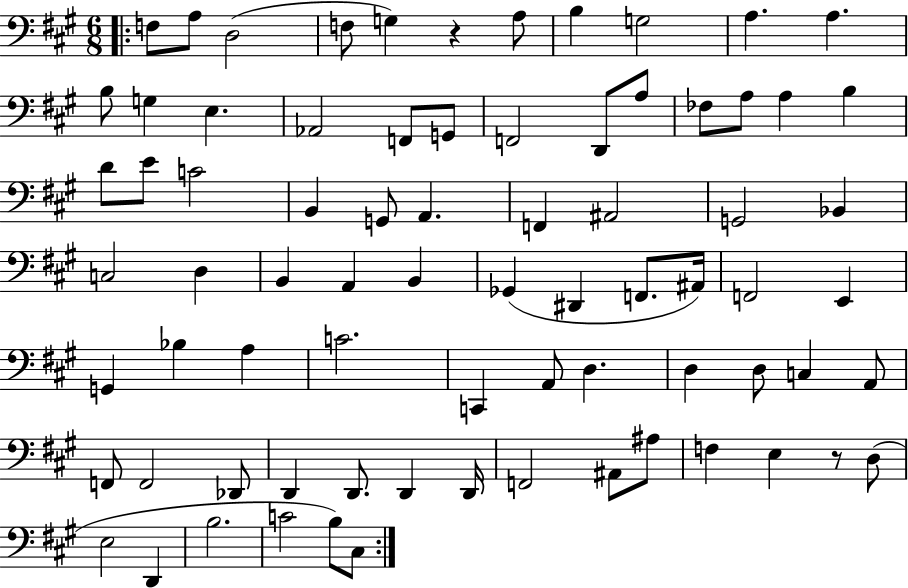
{
  \clef bass
  \numericTimeSignature
  \time 6/8
  \key a \major
  \repeat volta 2 { \bar ".|:" f8 a8 d2( | f8 g4) r4 a8 | b4 g2 | a4. a4. | \break b8 g4 e4. | aes,2 f,8 g,8 | f,2 d,8 a8 | fes8 a8 a4 b4 | \break d'8 e'8 c'2 | b,4 g,8 a,4. | f,4 ais,2 | g,2 bes,4 | \break c2 d4 | b,4 a,4 b,4 | ges,4( dis,4 f,8. ais,16) | f,2 e,4 | \break g,4 bes4 a4 | c'2. | c,4 a,8 d4. | d4 d8 c4 a,8 | \break f,8 f,2 des,8 | d,4 d,8. d,4 d,16 | f,2 ais,8 ais8 | f4 e4 r8 d8( | \break e2 d,4 | b2. | c'2 b8) cis8 | }
}